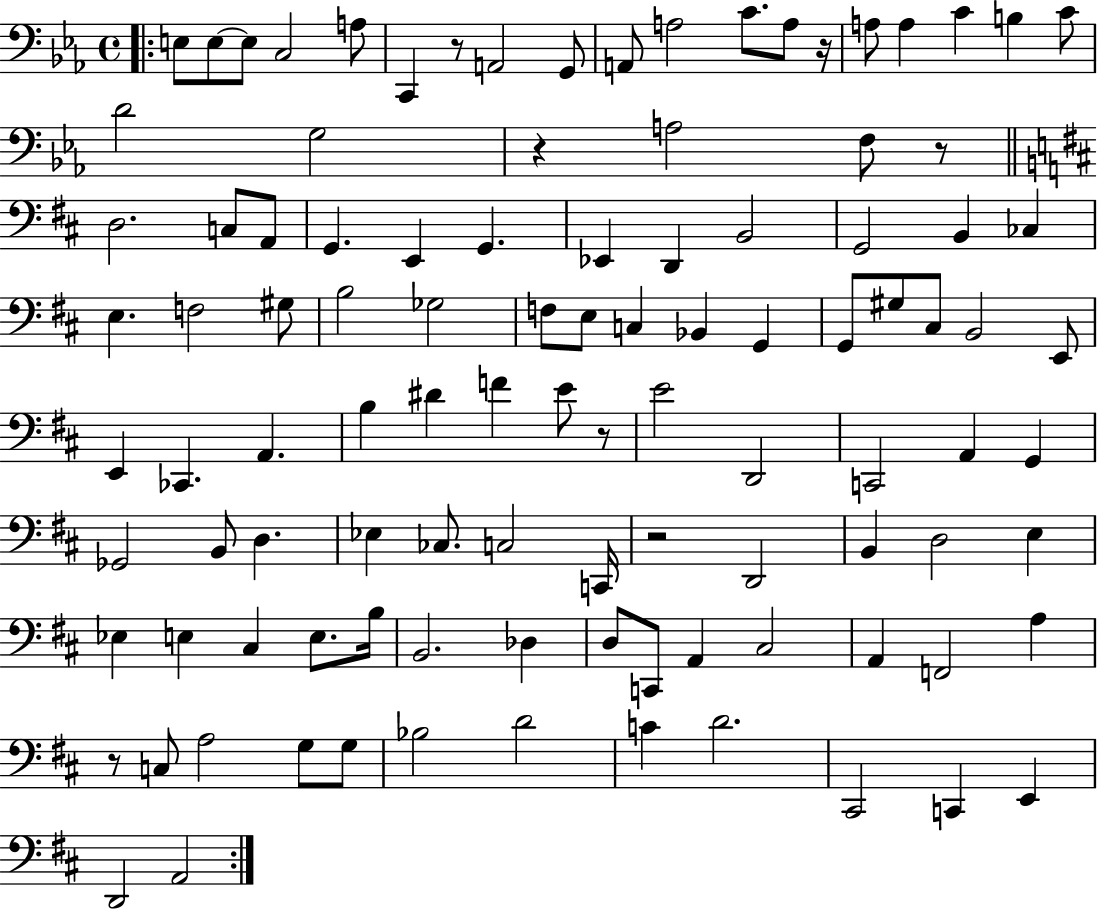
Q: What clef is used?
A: bass